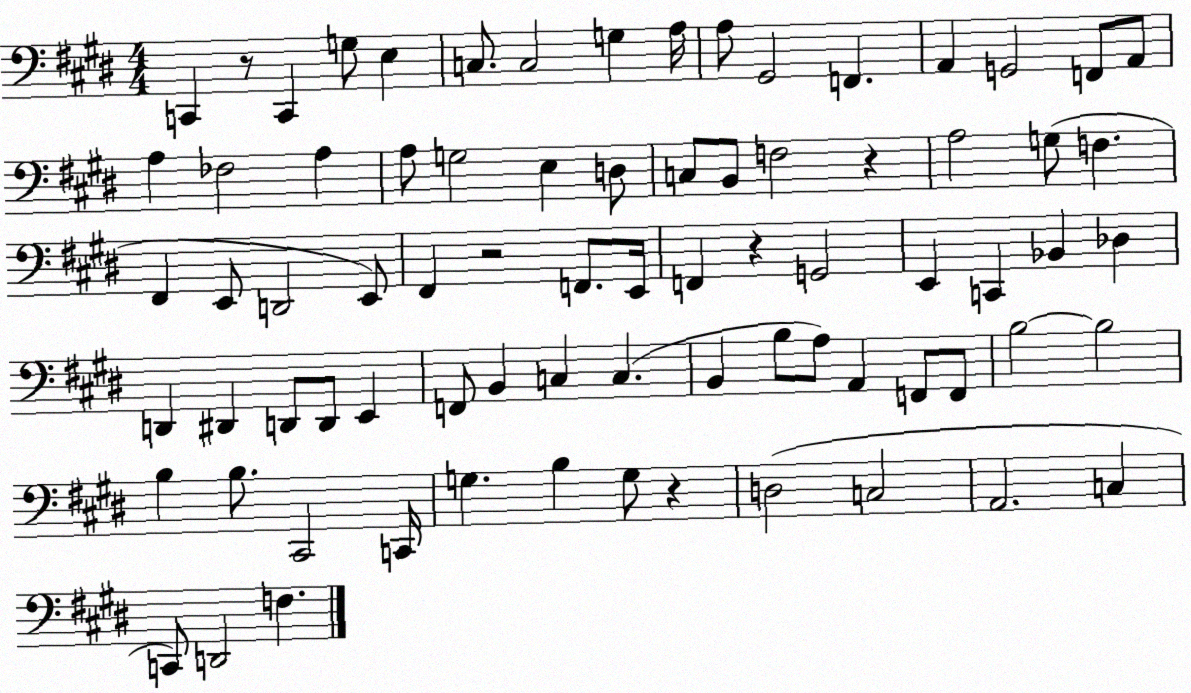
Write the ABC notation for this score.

X:1
T:
M:4/4
L:1/8
K:E clef=bass
=C,,2 z =C,,2 =G, E,2 | =C,3/2 =C,4 =G,2 A,/2 | A, G,,4 =F,,3 | A,,2 =G,,4 =F,, A,, |
A,2 _F,4 A,2 | A, =G,4 E,2 =D, | =C, B,, =F,4 z2 | A,4 (=G, =F,3 |
F,,2 E,, =D,,4 E,,) | F,,2 z4 =F,,3/2 E,,/2 | =F,,2 z2 =G,,4 | E,,2 =C,,2 _B,,2 _D,2 |
=D,,2 ^D,,2 =D,, =D,, E,,2 | =F,, B,,2 =C,2 (=C,3 | B,,2 B, A,) A,,2 =F,, =F,, | B,4- B,4 |
B,2 B,3/2 C,,4 =C,,/2 | =G,3 B,2 =G, z2 | (=D,4 =C,4 | A,,6 =C,2 |
=C,,) =D,,4 =F,3 |]